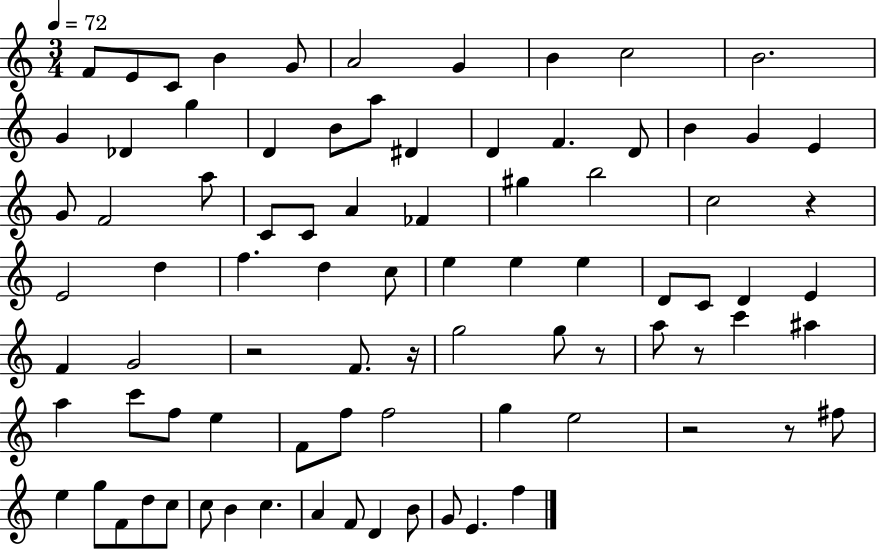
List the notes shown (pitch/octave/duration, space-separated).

F4/e E4/e C4/e B4/q G4/e A4/h G4/q B4/q C5/h B4/h. G4/q Db4/q G5/q D4/q B4/e A5/e D#4/q D4/q F4/q. D4/e B4/q G4/q E4/q G4/e F4/h A5/e C4/e C4/e A4/q Fb4/q G#5/q B5/h C5/h R/q E4/h D5/q F5/q. D5/q C5/e E5/q E5/q E5/q D4/e C4/e D4/q E4/q F4/q G4/h R/h F4/e. R/s G5/h G5/e R/e A5/e R/e C6/q A#5/q A5/q C6/e F5/e E5/q F4/e F5/e F5/h G5/q E5/h R/h R/e F#5/e E5/q G5/e F4/e D5/e C5/e C5/e B4/q C5/q. A4/q F4/e D4/q B4/e G4/e E4/q. F5/q